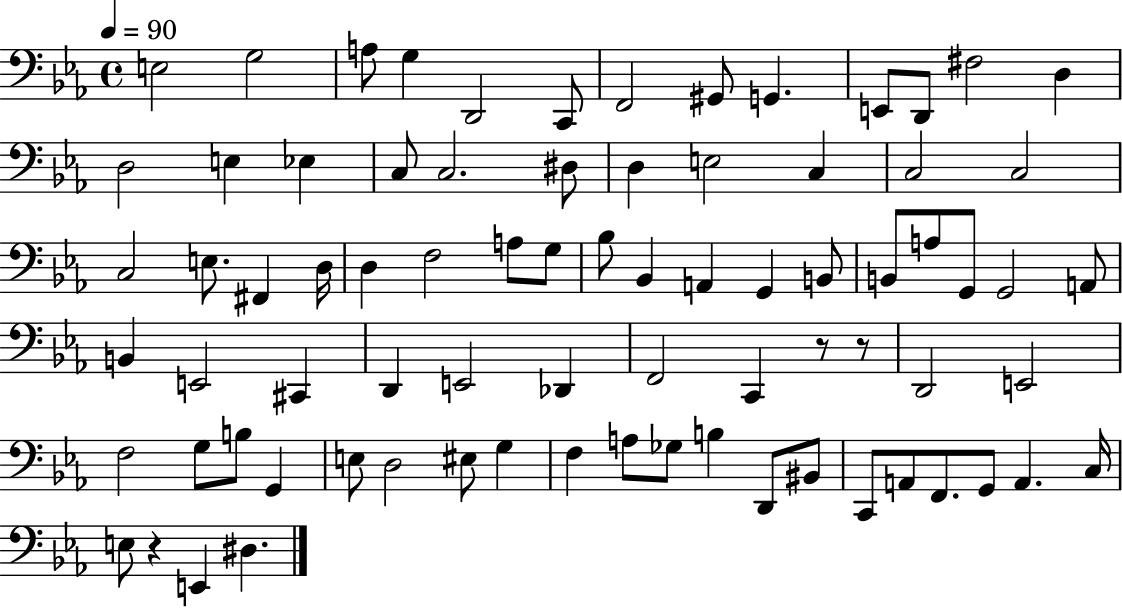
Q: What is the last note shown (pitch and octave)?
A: D#3